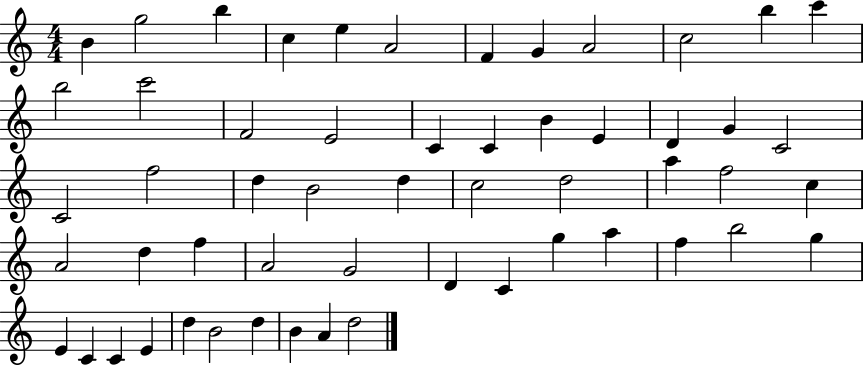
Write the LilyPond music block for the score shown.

{
  \clef treble
  \numericTimeSignature
  \time 4/4
  \key c \major
  b'4 g''2 b''4 | c''4 e''4 a'2 | f'4 g'4 a'2 | c''2 b''4 c'''4 | \break b''2 c'''2 | f'2 e'2 | c'4 c'4 b'4 e'4 | d'4 g'4 c'2 | \break c'2 f''2 | d''4 b'2 d''4 | c''2 d''2 | a''4 f''2 c''4 | \break a'2 d''4 f''4 | a'2 g'2 | d'4 c'4 g''4 a''4 | f''4 b''2 g''4 | \break e'4 c'4 c'4 e'4 | d''4 b'2 d''4 | b'4 a'4 d''2 | \bar "|."
}